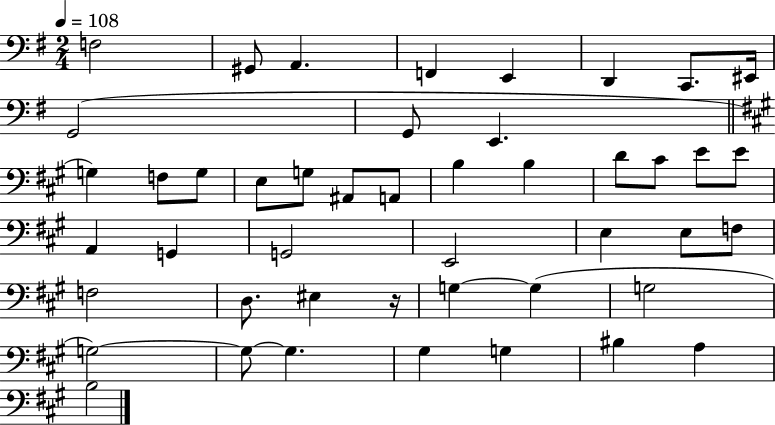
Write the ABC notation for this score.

X:1
T:
M:2/4
L:1/8
Q:1/4=108
K:G clef=bass
=F,4 | ^G,, A,,3 | =F,,2 E,,2 | D,,2 C,,3/2 ^E,,/2 |
(G,,4 | G,, E,,3 ||
K:A clef=bass
=G,2) =F, =G, | E, =G, ^A,, =A,, | B,2 B,2 | D C E E |
A,,2 =G,,2 | =G,,4 | E,,4 | E,2 E, =F, |
=F,4 | D,3/2 ^E,2 z/2 | =G,2- (=G,2 | =G,4 |
=G,4-) | =G,- =G,3 | G,2 =G,2 | ^B,2 A,2 |
B,4 |]